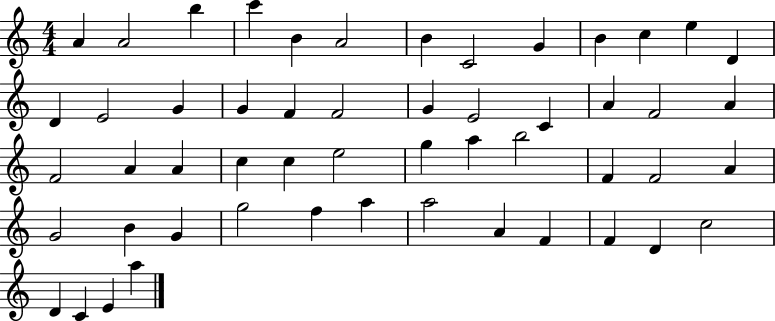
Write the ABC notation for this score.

X:1
T:
M:4/4
L:1/8
K:C
A2 A4 b2 | c'2 B2 A4 | B2 C4 G2 | B2 c2 e2 D2 |
D2 E4 G2 | G2 F2 F4 | G2 E4 C2 | A2 F4 A2 |
F4 A2 A2 | c2 c2 e4 | g2 a2 b4 | F2 F4 A2 |
G4 B2 G2 | g4 f2 a2 | a4 A2 F2 | F2 D2 c4 |
D2 C2 E2 a2 |]